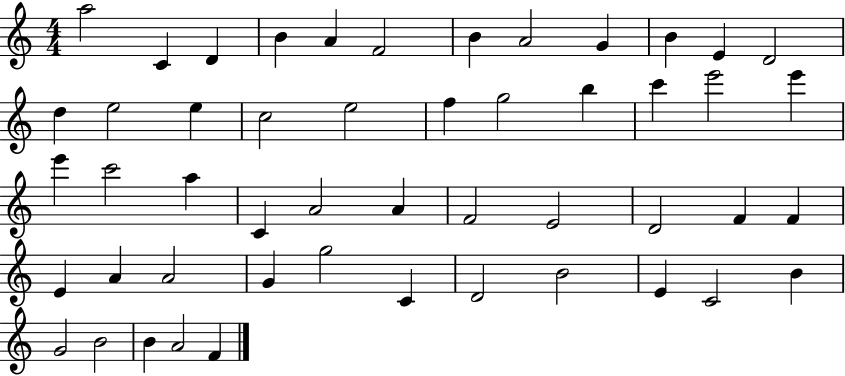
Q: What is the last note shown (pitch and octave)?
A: F4